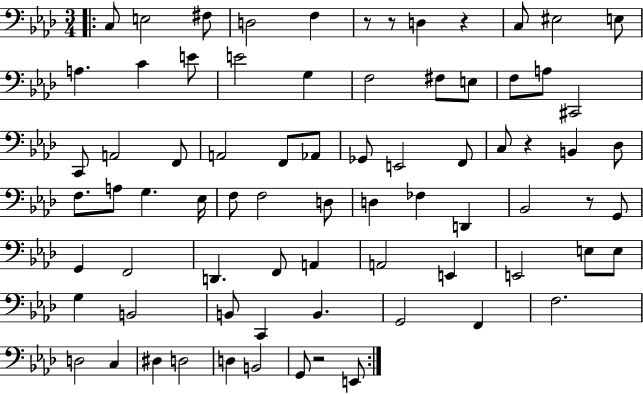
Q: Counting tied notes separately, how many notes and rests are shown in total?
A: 76